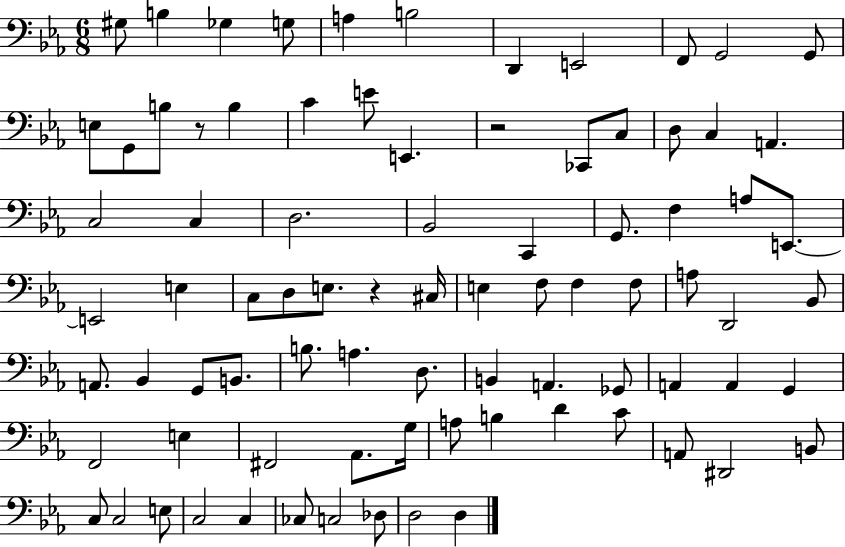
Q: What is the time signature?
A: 6/8